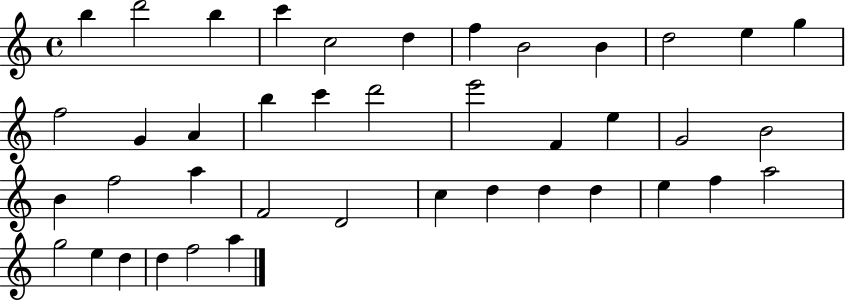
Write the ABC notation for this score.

X:1
T:
M:C
L:1/8
K:C
b2 d'4 b2 | c'2 c4 d2 | f2 B4 B2 | d4 e2 g2 |
f4 G2 A2 | b2 c'2 d'4 | e'4 F2 e2 | G4 B4 |
B2 f4 a2 | F4 D4 | c2 d2 d2 d2 | e2 f2 a4 |
g4 e2 d2 | d2 f4 a2 |]